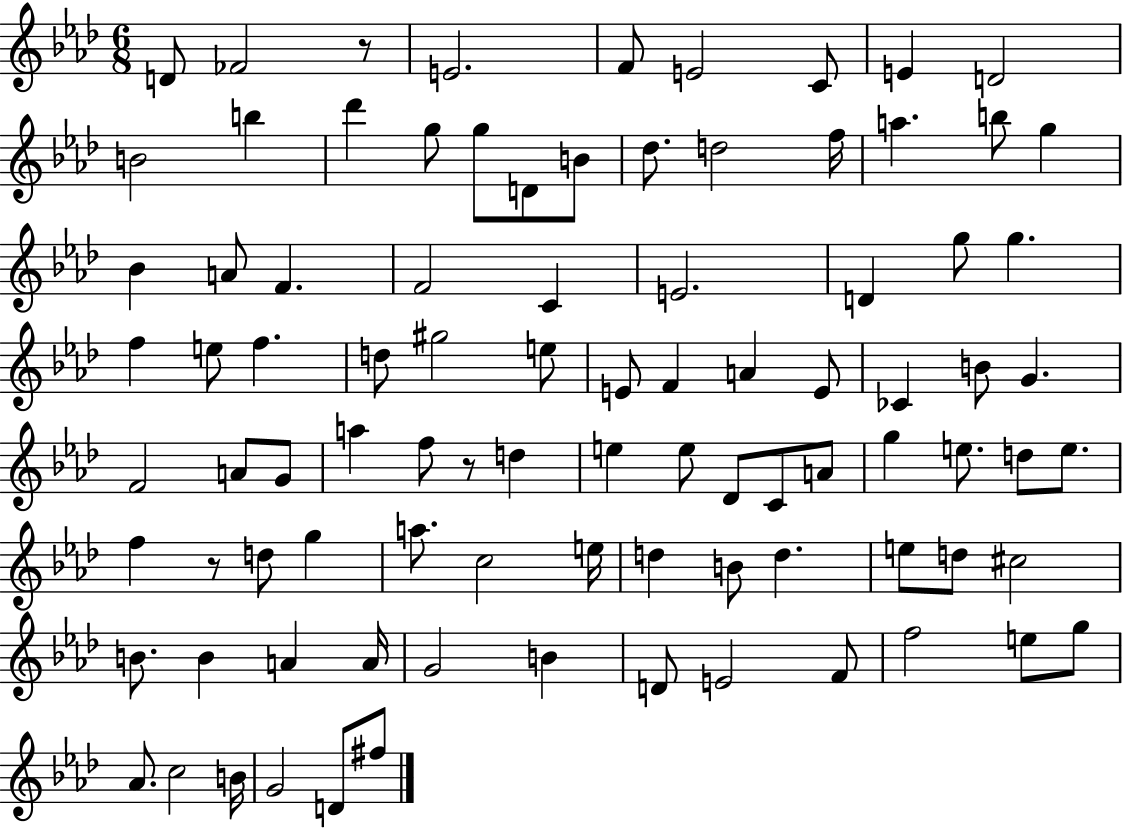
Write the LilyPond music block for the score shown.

{
  \clef treble
  \numericTimeSignature
  \time 6/8
  \key aes \major
  d'8 fes'2 r8 | e'2. | f'8 e'2 c'8 | e'4 d'2 | \break b'2 b''4 | des'''4 g''8 g''8 d'8 b'8 | des''8. d''2 f''16 | a''4. b''8 g''4 | \break bes'4 a'8 f'4. | f'2 c'4 | e'2. | d'4 g''8 g''4. | \break f''4 e''8 f''4. | d''8 gis''2 e''8 | e'8 f'4 a'4 e'8 | ces'4 b'8 g'4. | \break f'2 a'8 g'8 | a''4 f''8 r8 d''4 | e''4 e''8 des'8 c'8 a'8 | g''4 e''8. d''8 e''8. | \break f''4 r8 d''8 g''4 | a''8. c''2 e''16 | d''4 b'8 d''4. | e''8 d''8 cis''2 | \break b'8. b'4 a'4 a'16 | g'2 b'4 | d'8 e'2 f'8 | f''2 e''8 g''8 | \break aes'8. c''2 b'16 | g'2 d'8 fis''8 | \bar "|."
}